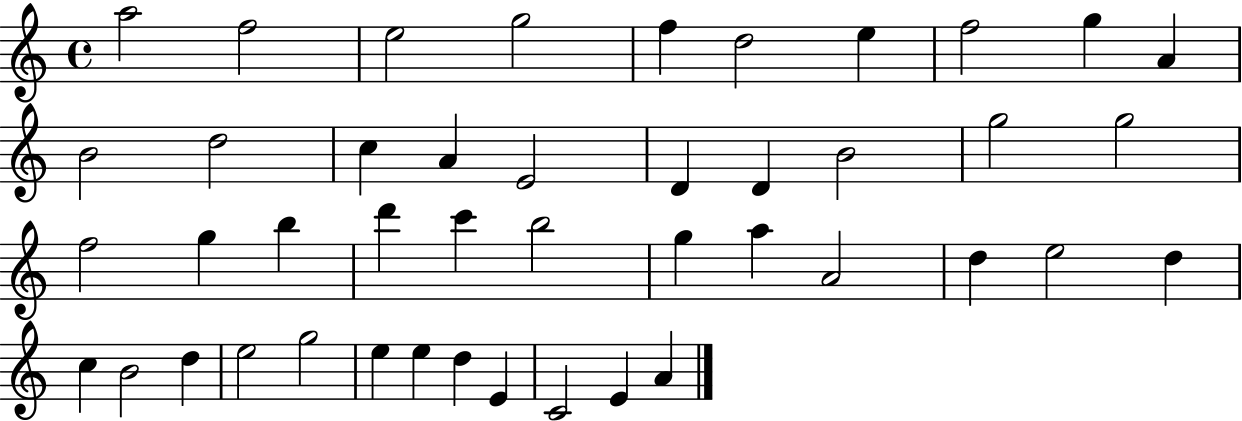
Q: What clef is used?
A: treble